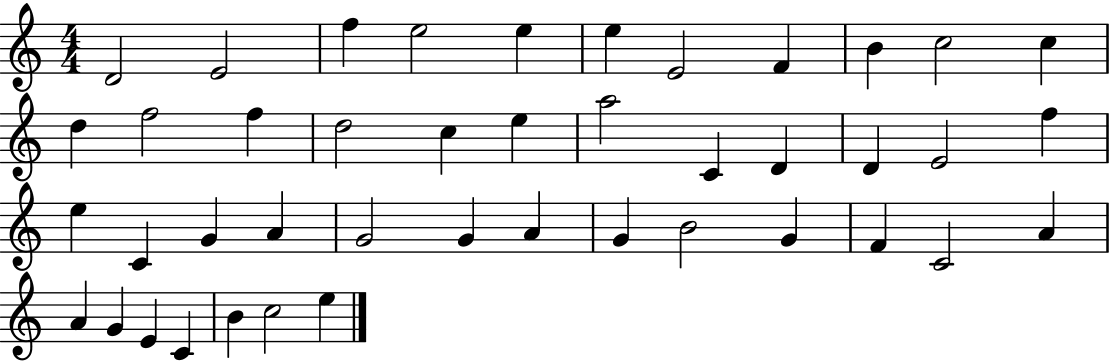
D4/h E4/h F5/q E5/h E5/q E5/q E4/h F4/q B4/q C5/h C5/q D5/q F5/h F5/q D5/h C5/q E5/q A5/h C4/q D4/q D4/q E4/h F5/q E5/q C4/q G4/q A4/q G4/h G4/q A4/q G4/q B4/h G4/q F4/q C4/h A4/q A4/q G4/q E4/q C4/q B4/q C5/h E5/q